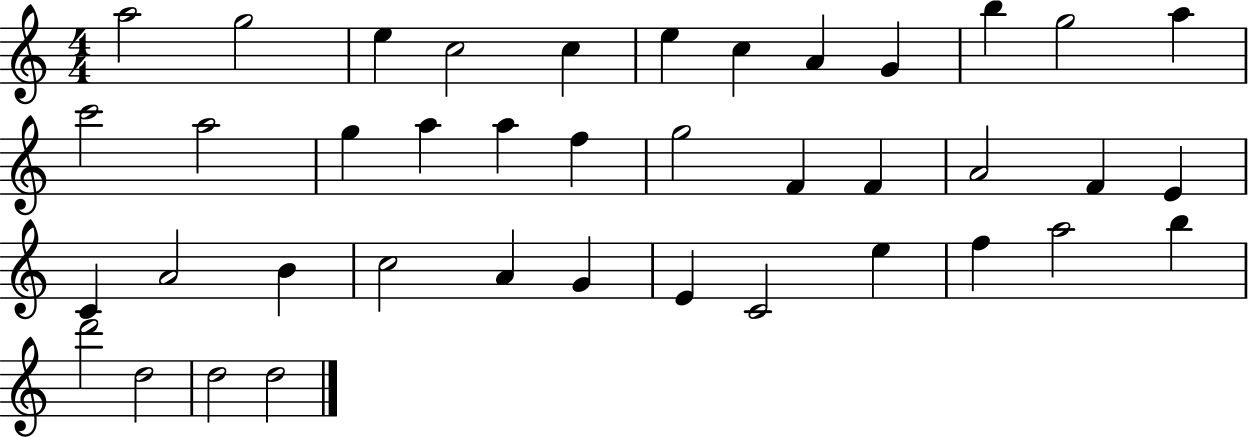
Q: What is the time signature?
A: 4/4